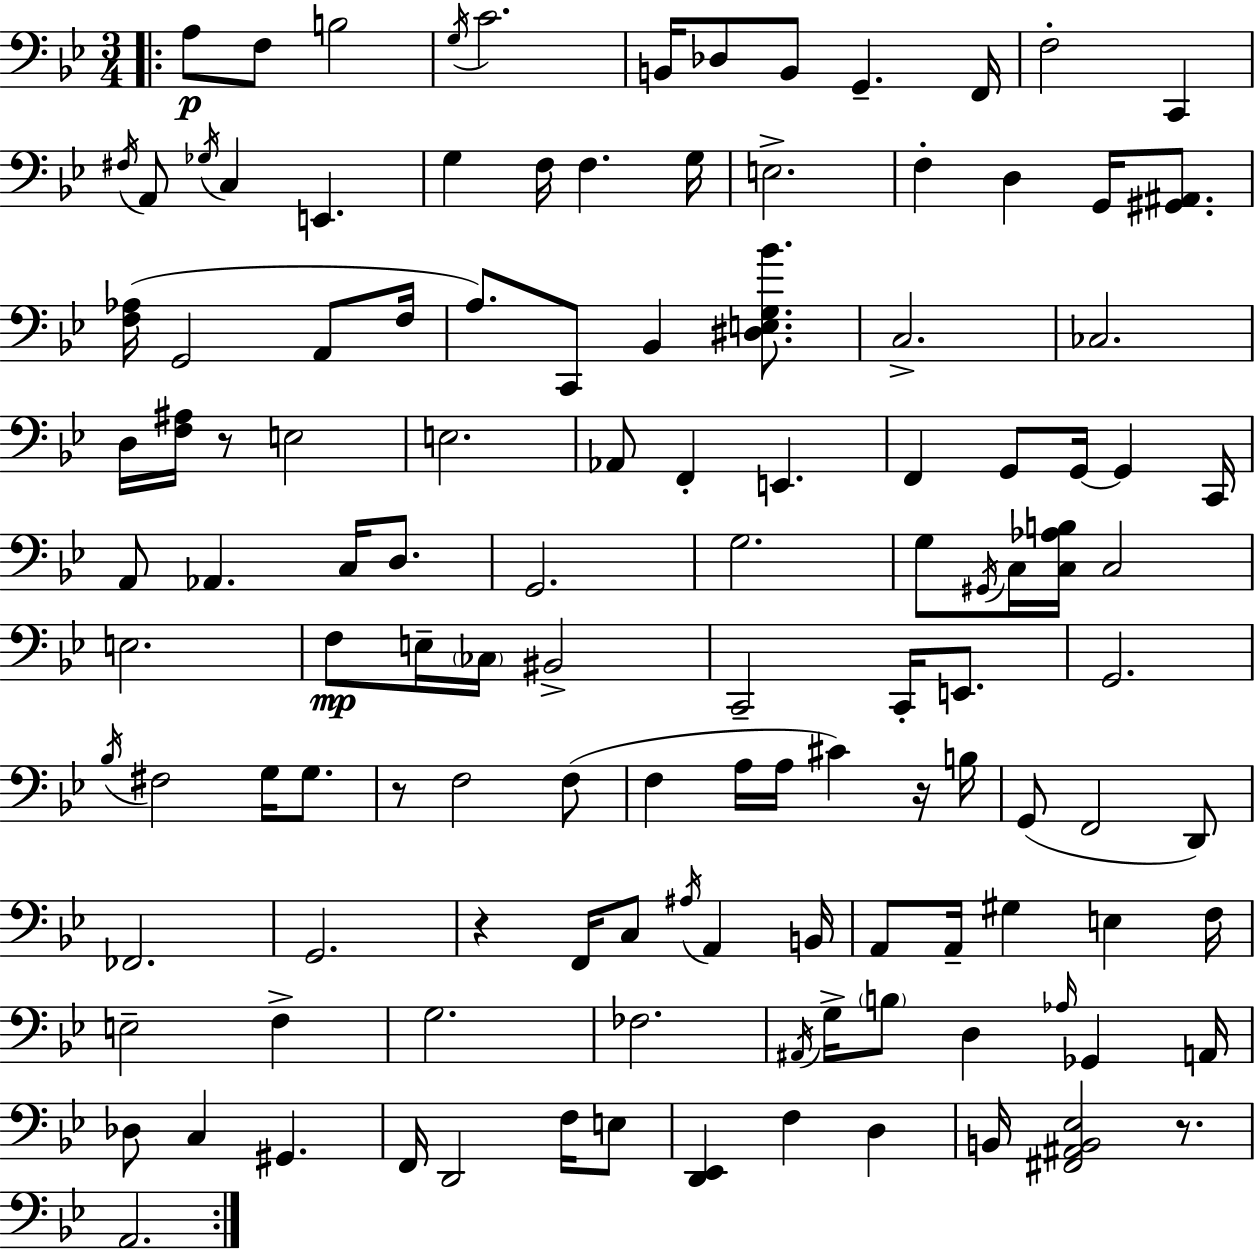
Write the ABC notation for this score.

X:1
T:
M:3/4
L:1/8
K:Gm clef=bass
|: !p!A, F, =B,4 | {/G,/2} C6 | =B,,/2 _D, =B,, !tenuto!G,,3 F,,/2 | .F,4 C,,2 |
{/^F,/2} A,, {/_G,/2} C,2 =E,,3 | G,2 F,/2 F,3 G,/2 | !accent!=E,6 | .F,2 D,2 G,,/2 [^G,,^A,,]3/2 |
([F,_A,]/2 G,,4 =A,, F,/2 | A,3/2) C,, B,,2 [^D,=E,G,B]3/2 | !accent!C,6 | _C,6 |
D,/2 [F,^A,]/2 z =E,4 | =E,6 | _A,, .F,,2 =E,,3 | F,,2 G,, G,,/2- G,,2 C,,/2 |
A,, _A,,3 C,/2 D,3/2 | G,,6 | G,6 | G, {/^G,,/2} C,/2 [C,_A,=B,]/2 C,4 |
=E,6 | !mp!F, !tenuto!=E,/2 _C,/2 !accent!^B,,4 | !tenuto!C,,4 .C,,/2 =E,,3/2 | G,,6 |
{/B,/2} ^F,4 G,/2 G,3/2 | z F,4 (F, | F,2 A,/2 A,/2 ^C2) z/2 =B,/2 | (G,, F,,4 D,,) |
_F,,6 | G,,6 | z2 F,,/2 C, {/^A,/2} =A,,2 =B,,/2 | A,, !tenuto!A,,/2 ^G,2 =E,2 F,/2 |
!tenuto!=E,4 !accent!F,2 | G,6 | _F,6 | {/^A,,/2} !accent!G,/2 =B, D,2 {_A,/2} _G,,2 =A,,/2 |
_D, C,2 ^G,,3 | F,,/2 D,,4 F,/2 =E, | [D,,E,,]2 F,2 D,2 | =B,,/2 [^F,,^A,,=B,,E,]4 z3/2 |
A,,6 :|